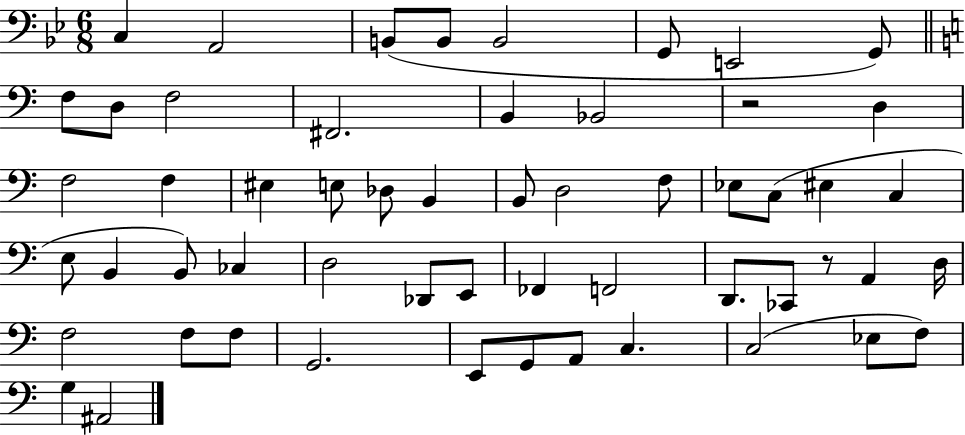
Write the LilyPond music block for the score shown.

{
  \clef bass
  \numericTimeSignature
  \time 6/8
  \key bes \major
  c4 a,2 | b,8( b,8 b,2 | g,8 e,2 g,8) | \bar "||" \break \key c \major f8 d8 f2 | fis,2. | b,4 bes,2 | r2 d4 | \break f2 f4 | eis4 e8 des8 b,4 | b,8 d2 f8 | ees8 c8( eis4 c4 | \break e8 b,4 b,8) ces4 | d2 des,8 e,8 | fes,4 f,2 | d,8. ces,8 r8 a,4 d16 | \break f2 f8 f8 | g,2. | e,8 g,8 a,8 c4. | c2( ees8 f8) | \break g4 ais,2 | \bar "|."
}